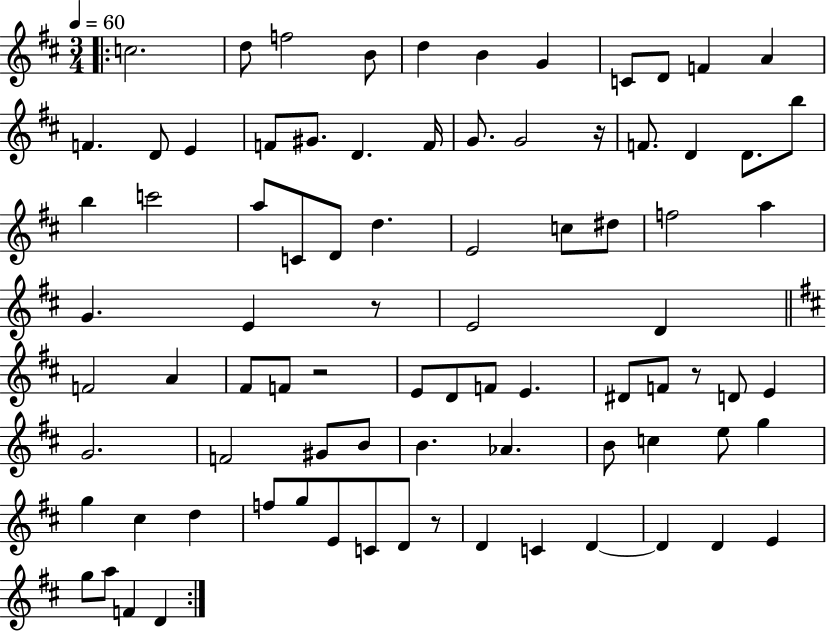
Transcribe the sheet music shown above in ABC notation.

X:1
T:
M:3/4
L:1/8
Q:1/4=60
K:D
|: =c6 | d =f4 B | d2 B2 G2 | =C D =F2 A2 |
=F3 D E2 | =F ^G3/2 D3 =F/2 | G3/2 G4 z/2 | =F3/2 D2 D3/2 b |
b2 =c'4 | a =C D d3 | E4 =c ^d | =f4 a2 |
G3 E2 z | E4 D2 ||
K:D
=F4 A2 | F =F z4 | E D =F E3 | ^D =F z =D E2 |
G6 | =F4 ^G B | B3 _A3 | B =c2 e g2 |
g2 c2 d2 | =f g E =C D z | D2 =C2 D2- | D2 D2 E2 |
g a =F2 D2 :|